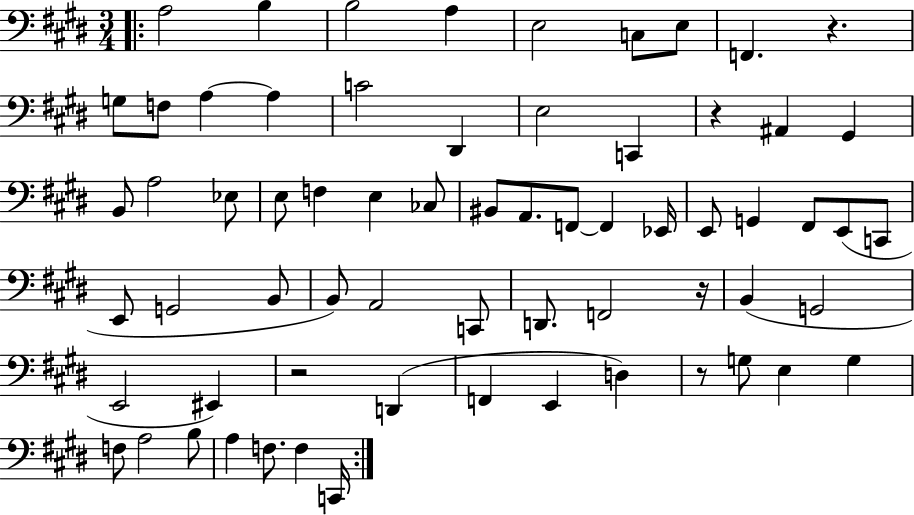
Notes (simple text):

A3/h B3/q B3/h A3/q E3/h C3/e E3/e F2/q. R/q. G3/e F3/e A3/q A3/q C4/h D#2/q E3/h C2/q R/q A#2/q G#2/q B2/e A3/h Eb3/e E3/e F3/q E3/q Cb3/e B#2/e A2/e. F2/e F2/q Eb2/s E2/e G2/q F#2/e E2/e C2/e E2/e G2/h B2/e B2/e A2/h C2/e D2/e. F2/h R/s B2/q G2/h E2/h E#2/q R/h D2/q F2/q E2/q D3/q R/e G3/e E3/q G3/q F3/e A3/h B3/e A3/q F3/e. F3/q C2/s